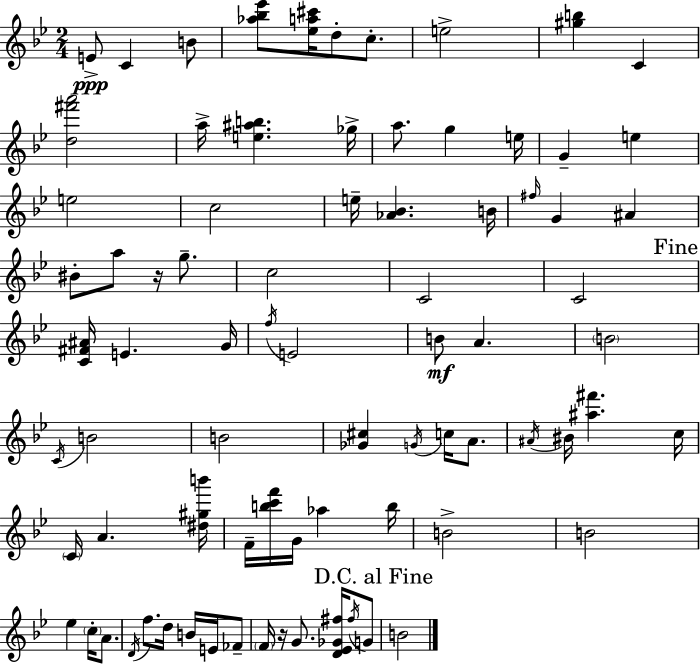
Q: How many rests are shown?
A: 2